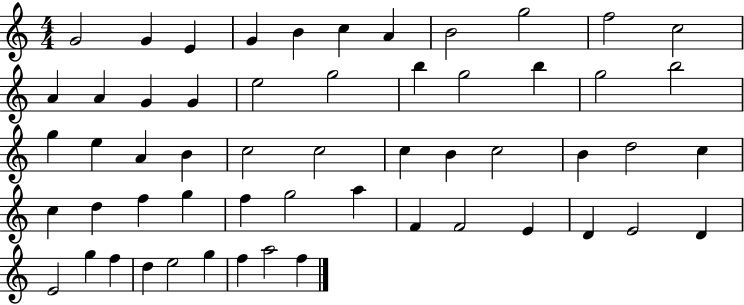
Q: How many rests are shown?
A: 0